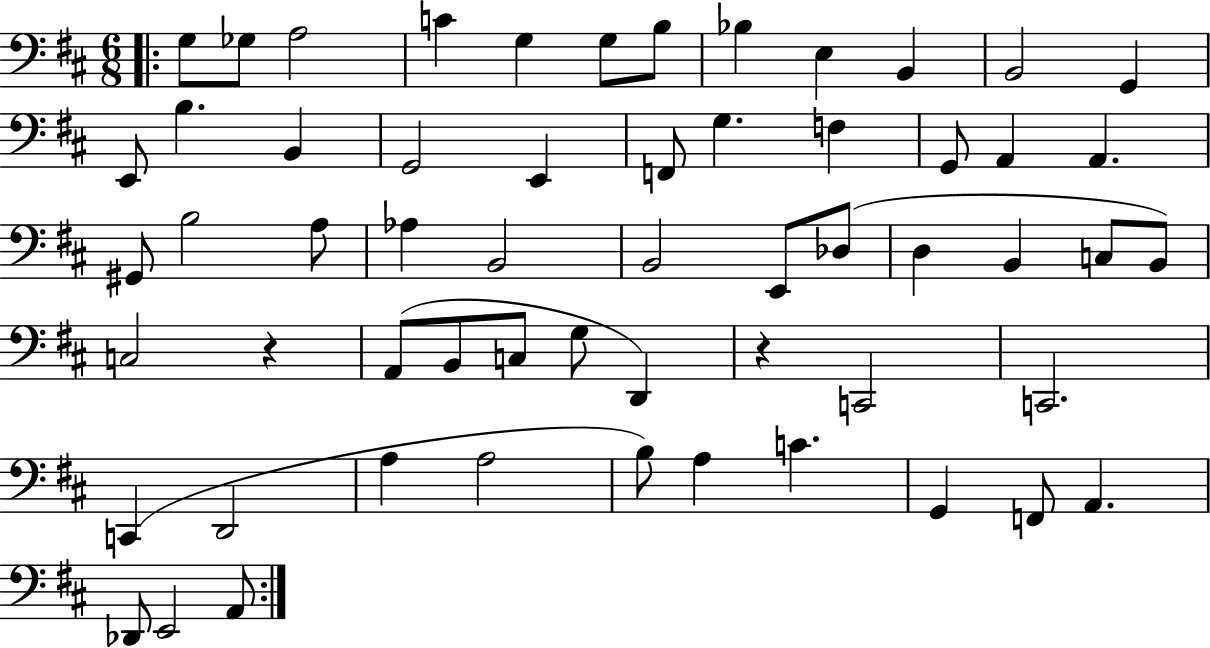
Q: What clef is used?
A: bass